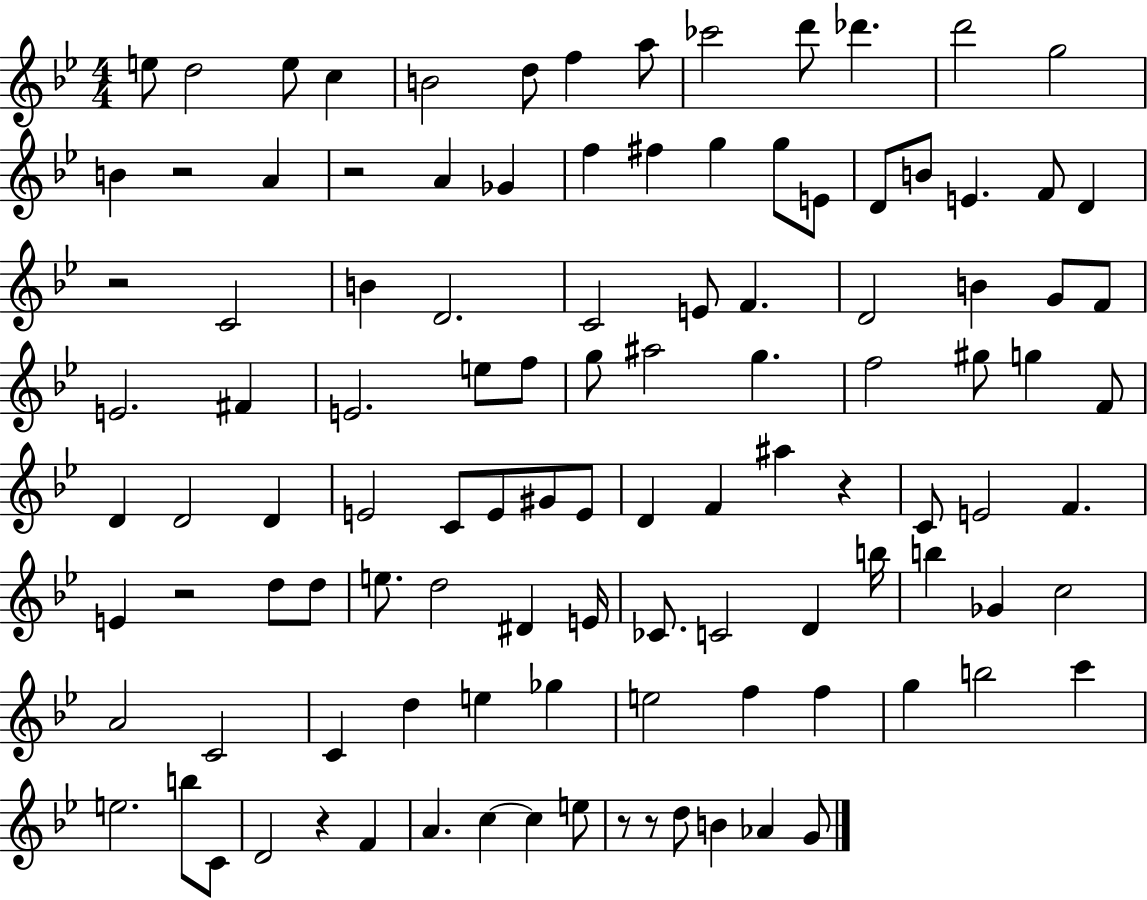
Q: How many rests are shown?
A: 8